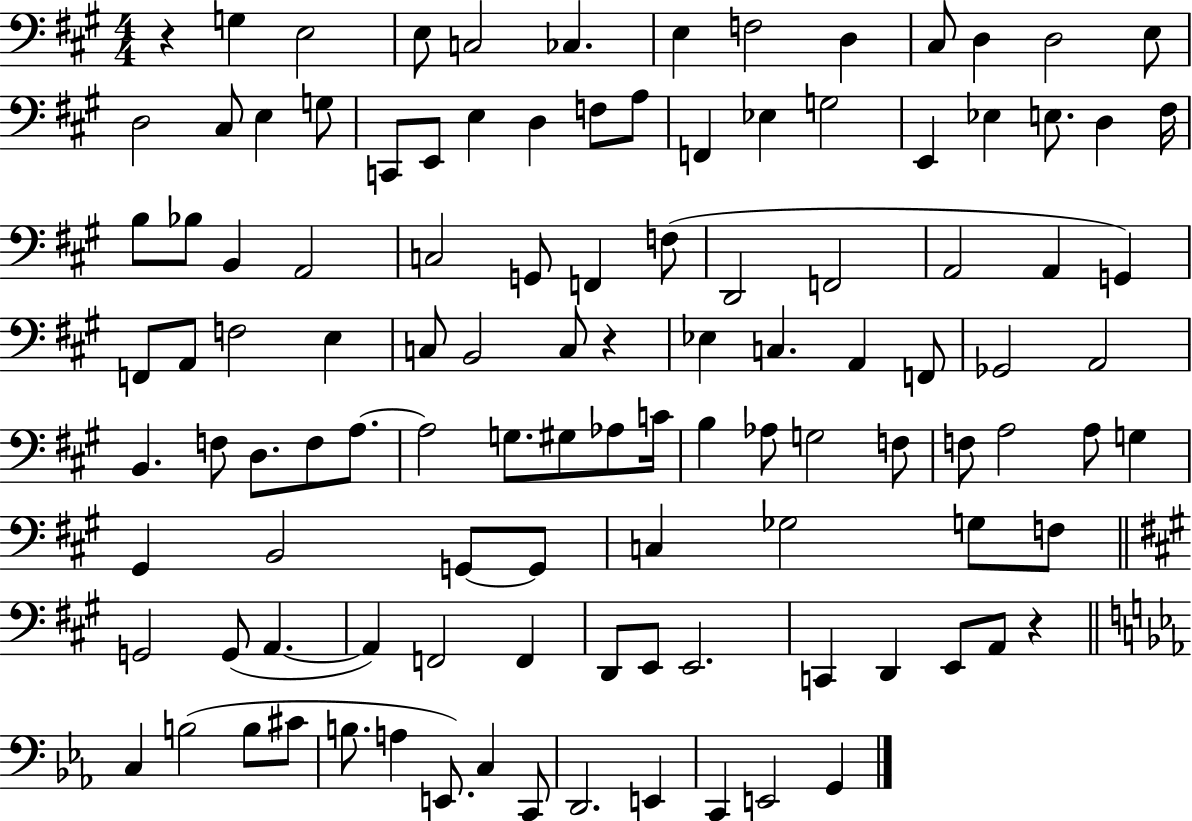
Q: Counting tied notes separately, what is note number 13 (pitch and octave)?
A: D3